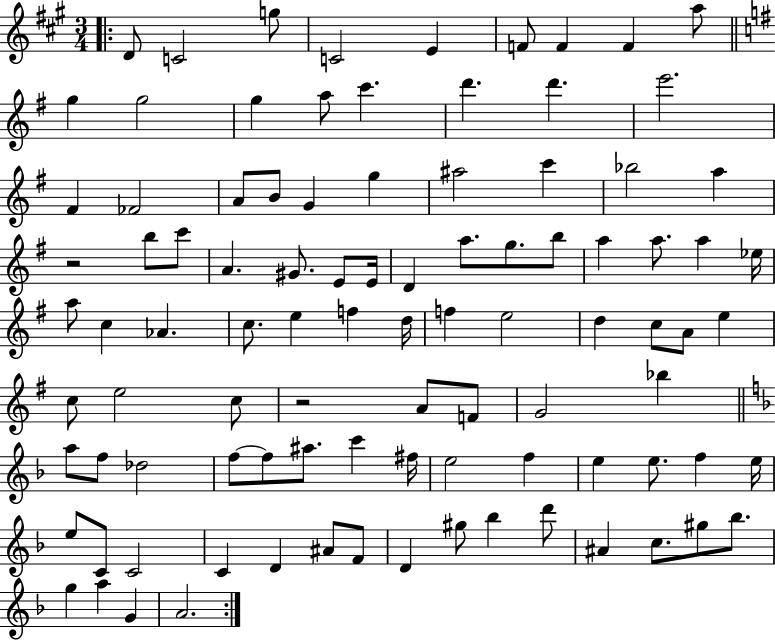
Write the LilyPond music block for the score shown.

{
  \clef treble
  \numericTimeSignature
  \time 3/4
  \key a \major
  \repeat volta 2 { \bar ".|:" d'8 c'2 g''8 | c'2 e'4 | f'8 f'4 f'4 a''8 | \bar "||" \break \key e \minor g''4 g''2 | g''4 a''8 c'''4. | d'''4. d'''4. | e'''2. | \break fis'4 fes'2 | a'8 b'8 g'4 g''4 | ais''2 c'''4 | bes''2 a''4 | \break r2 b''8 c'''8 | a'4. gis'8. e'8 e'16 | d'4 a''8. g''8. b''8 | a''4 a''8. a''4 ees''16 | \break a''8 c''4 aes'4. | c''8. e''4 f''4 d''16 | f''4 e''2 | d''4 c''8 a'8 e''4 | \break c''8 e''2 c''8 | r2 a'8 f'8 | g'2 bes''4 | \bar "||" \break \key f \major a''8 f''8 des''2 | f''8~ f''8 ais''8. c'''4 fis''16 | e''2 f''4 | e''4 e''8. f''4 e''16 | \break e''8 c'8 c'2 | c'4 d'4 ais'8 f'8 | d'4 gis''8 bes''4 d'''8 | ais'4 c''8. gis''8 bes''8. | \break g''4 a''4 g'4 | a'2. | }
}